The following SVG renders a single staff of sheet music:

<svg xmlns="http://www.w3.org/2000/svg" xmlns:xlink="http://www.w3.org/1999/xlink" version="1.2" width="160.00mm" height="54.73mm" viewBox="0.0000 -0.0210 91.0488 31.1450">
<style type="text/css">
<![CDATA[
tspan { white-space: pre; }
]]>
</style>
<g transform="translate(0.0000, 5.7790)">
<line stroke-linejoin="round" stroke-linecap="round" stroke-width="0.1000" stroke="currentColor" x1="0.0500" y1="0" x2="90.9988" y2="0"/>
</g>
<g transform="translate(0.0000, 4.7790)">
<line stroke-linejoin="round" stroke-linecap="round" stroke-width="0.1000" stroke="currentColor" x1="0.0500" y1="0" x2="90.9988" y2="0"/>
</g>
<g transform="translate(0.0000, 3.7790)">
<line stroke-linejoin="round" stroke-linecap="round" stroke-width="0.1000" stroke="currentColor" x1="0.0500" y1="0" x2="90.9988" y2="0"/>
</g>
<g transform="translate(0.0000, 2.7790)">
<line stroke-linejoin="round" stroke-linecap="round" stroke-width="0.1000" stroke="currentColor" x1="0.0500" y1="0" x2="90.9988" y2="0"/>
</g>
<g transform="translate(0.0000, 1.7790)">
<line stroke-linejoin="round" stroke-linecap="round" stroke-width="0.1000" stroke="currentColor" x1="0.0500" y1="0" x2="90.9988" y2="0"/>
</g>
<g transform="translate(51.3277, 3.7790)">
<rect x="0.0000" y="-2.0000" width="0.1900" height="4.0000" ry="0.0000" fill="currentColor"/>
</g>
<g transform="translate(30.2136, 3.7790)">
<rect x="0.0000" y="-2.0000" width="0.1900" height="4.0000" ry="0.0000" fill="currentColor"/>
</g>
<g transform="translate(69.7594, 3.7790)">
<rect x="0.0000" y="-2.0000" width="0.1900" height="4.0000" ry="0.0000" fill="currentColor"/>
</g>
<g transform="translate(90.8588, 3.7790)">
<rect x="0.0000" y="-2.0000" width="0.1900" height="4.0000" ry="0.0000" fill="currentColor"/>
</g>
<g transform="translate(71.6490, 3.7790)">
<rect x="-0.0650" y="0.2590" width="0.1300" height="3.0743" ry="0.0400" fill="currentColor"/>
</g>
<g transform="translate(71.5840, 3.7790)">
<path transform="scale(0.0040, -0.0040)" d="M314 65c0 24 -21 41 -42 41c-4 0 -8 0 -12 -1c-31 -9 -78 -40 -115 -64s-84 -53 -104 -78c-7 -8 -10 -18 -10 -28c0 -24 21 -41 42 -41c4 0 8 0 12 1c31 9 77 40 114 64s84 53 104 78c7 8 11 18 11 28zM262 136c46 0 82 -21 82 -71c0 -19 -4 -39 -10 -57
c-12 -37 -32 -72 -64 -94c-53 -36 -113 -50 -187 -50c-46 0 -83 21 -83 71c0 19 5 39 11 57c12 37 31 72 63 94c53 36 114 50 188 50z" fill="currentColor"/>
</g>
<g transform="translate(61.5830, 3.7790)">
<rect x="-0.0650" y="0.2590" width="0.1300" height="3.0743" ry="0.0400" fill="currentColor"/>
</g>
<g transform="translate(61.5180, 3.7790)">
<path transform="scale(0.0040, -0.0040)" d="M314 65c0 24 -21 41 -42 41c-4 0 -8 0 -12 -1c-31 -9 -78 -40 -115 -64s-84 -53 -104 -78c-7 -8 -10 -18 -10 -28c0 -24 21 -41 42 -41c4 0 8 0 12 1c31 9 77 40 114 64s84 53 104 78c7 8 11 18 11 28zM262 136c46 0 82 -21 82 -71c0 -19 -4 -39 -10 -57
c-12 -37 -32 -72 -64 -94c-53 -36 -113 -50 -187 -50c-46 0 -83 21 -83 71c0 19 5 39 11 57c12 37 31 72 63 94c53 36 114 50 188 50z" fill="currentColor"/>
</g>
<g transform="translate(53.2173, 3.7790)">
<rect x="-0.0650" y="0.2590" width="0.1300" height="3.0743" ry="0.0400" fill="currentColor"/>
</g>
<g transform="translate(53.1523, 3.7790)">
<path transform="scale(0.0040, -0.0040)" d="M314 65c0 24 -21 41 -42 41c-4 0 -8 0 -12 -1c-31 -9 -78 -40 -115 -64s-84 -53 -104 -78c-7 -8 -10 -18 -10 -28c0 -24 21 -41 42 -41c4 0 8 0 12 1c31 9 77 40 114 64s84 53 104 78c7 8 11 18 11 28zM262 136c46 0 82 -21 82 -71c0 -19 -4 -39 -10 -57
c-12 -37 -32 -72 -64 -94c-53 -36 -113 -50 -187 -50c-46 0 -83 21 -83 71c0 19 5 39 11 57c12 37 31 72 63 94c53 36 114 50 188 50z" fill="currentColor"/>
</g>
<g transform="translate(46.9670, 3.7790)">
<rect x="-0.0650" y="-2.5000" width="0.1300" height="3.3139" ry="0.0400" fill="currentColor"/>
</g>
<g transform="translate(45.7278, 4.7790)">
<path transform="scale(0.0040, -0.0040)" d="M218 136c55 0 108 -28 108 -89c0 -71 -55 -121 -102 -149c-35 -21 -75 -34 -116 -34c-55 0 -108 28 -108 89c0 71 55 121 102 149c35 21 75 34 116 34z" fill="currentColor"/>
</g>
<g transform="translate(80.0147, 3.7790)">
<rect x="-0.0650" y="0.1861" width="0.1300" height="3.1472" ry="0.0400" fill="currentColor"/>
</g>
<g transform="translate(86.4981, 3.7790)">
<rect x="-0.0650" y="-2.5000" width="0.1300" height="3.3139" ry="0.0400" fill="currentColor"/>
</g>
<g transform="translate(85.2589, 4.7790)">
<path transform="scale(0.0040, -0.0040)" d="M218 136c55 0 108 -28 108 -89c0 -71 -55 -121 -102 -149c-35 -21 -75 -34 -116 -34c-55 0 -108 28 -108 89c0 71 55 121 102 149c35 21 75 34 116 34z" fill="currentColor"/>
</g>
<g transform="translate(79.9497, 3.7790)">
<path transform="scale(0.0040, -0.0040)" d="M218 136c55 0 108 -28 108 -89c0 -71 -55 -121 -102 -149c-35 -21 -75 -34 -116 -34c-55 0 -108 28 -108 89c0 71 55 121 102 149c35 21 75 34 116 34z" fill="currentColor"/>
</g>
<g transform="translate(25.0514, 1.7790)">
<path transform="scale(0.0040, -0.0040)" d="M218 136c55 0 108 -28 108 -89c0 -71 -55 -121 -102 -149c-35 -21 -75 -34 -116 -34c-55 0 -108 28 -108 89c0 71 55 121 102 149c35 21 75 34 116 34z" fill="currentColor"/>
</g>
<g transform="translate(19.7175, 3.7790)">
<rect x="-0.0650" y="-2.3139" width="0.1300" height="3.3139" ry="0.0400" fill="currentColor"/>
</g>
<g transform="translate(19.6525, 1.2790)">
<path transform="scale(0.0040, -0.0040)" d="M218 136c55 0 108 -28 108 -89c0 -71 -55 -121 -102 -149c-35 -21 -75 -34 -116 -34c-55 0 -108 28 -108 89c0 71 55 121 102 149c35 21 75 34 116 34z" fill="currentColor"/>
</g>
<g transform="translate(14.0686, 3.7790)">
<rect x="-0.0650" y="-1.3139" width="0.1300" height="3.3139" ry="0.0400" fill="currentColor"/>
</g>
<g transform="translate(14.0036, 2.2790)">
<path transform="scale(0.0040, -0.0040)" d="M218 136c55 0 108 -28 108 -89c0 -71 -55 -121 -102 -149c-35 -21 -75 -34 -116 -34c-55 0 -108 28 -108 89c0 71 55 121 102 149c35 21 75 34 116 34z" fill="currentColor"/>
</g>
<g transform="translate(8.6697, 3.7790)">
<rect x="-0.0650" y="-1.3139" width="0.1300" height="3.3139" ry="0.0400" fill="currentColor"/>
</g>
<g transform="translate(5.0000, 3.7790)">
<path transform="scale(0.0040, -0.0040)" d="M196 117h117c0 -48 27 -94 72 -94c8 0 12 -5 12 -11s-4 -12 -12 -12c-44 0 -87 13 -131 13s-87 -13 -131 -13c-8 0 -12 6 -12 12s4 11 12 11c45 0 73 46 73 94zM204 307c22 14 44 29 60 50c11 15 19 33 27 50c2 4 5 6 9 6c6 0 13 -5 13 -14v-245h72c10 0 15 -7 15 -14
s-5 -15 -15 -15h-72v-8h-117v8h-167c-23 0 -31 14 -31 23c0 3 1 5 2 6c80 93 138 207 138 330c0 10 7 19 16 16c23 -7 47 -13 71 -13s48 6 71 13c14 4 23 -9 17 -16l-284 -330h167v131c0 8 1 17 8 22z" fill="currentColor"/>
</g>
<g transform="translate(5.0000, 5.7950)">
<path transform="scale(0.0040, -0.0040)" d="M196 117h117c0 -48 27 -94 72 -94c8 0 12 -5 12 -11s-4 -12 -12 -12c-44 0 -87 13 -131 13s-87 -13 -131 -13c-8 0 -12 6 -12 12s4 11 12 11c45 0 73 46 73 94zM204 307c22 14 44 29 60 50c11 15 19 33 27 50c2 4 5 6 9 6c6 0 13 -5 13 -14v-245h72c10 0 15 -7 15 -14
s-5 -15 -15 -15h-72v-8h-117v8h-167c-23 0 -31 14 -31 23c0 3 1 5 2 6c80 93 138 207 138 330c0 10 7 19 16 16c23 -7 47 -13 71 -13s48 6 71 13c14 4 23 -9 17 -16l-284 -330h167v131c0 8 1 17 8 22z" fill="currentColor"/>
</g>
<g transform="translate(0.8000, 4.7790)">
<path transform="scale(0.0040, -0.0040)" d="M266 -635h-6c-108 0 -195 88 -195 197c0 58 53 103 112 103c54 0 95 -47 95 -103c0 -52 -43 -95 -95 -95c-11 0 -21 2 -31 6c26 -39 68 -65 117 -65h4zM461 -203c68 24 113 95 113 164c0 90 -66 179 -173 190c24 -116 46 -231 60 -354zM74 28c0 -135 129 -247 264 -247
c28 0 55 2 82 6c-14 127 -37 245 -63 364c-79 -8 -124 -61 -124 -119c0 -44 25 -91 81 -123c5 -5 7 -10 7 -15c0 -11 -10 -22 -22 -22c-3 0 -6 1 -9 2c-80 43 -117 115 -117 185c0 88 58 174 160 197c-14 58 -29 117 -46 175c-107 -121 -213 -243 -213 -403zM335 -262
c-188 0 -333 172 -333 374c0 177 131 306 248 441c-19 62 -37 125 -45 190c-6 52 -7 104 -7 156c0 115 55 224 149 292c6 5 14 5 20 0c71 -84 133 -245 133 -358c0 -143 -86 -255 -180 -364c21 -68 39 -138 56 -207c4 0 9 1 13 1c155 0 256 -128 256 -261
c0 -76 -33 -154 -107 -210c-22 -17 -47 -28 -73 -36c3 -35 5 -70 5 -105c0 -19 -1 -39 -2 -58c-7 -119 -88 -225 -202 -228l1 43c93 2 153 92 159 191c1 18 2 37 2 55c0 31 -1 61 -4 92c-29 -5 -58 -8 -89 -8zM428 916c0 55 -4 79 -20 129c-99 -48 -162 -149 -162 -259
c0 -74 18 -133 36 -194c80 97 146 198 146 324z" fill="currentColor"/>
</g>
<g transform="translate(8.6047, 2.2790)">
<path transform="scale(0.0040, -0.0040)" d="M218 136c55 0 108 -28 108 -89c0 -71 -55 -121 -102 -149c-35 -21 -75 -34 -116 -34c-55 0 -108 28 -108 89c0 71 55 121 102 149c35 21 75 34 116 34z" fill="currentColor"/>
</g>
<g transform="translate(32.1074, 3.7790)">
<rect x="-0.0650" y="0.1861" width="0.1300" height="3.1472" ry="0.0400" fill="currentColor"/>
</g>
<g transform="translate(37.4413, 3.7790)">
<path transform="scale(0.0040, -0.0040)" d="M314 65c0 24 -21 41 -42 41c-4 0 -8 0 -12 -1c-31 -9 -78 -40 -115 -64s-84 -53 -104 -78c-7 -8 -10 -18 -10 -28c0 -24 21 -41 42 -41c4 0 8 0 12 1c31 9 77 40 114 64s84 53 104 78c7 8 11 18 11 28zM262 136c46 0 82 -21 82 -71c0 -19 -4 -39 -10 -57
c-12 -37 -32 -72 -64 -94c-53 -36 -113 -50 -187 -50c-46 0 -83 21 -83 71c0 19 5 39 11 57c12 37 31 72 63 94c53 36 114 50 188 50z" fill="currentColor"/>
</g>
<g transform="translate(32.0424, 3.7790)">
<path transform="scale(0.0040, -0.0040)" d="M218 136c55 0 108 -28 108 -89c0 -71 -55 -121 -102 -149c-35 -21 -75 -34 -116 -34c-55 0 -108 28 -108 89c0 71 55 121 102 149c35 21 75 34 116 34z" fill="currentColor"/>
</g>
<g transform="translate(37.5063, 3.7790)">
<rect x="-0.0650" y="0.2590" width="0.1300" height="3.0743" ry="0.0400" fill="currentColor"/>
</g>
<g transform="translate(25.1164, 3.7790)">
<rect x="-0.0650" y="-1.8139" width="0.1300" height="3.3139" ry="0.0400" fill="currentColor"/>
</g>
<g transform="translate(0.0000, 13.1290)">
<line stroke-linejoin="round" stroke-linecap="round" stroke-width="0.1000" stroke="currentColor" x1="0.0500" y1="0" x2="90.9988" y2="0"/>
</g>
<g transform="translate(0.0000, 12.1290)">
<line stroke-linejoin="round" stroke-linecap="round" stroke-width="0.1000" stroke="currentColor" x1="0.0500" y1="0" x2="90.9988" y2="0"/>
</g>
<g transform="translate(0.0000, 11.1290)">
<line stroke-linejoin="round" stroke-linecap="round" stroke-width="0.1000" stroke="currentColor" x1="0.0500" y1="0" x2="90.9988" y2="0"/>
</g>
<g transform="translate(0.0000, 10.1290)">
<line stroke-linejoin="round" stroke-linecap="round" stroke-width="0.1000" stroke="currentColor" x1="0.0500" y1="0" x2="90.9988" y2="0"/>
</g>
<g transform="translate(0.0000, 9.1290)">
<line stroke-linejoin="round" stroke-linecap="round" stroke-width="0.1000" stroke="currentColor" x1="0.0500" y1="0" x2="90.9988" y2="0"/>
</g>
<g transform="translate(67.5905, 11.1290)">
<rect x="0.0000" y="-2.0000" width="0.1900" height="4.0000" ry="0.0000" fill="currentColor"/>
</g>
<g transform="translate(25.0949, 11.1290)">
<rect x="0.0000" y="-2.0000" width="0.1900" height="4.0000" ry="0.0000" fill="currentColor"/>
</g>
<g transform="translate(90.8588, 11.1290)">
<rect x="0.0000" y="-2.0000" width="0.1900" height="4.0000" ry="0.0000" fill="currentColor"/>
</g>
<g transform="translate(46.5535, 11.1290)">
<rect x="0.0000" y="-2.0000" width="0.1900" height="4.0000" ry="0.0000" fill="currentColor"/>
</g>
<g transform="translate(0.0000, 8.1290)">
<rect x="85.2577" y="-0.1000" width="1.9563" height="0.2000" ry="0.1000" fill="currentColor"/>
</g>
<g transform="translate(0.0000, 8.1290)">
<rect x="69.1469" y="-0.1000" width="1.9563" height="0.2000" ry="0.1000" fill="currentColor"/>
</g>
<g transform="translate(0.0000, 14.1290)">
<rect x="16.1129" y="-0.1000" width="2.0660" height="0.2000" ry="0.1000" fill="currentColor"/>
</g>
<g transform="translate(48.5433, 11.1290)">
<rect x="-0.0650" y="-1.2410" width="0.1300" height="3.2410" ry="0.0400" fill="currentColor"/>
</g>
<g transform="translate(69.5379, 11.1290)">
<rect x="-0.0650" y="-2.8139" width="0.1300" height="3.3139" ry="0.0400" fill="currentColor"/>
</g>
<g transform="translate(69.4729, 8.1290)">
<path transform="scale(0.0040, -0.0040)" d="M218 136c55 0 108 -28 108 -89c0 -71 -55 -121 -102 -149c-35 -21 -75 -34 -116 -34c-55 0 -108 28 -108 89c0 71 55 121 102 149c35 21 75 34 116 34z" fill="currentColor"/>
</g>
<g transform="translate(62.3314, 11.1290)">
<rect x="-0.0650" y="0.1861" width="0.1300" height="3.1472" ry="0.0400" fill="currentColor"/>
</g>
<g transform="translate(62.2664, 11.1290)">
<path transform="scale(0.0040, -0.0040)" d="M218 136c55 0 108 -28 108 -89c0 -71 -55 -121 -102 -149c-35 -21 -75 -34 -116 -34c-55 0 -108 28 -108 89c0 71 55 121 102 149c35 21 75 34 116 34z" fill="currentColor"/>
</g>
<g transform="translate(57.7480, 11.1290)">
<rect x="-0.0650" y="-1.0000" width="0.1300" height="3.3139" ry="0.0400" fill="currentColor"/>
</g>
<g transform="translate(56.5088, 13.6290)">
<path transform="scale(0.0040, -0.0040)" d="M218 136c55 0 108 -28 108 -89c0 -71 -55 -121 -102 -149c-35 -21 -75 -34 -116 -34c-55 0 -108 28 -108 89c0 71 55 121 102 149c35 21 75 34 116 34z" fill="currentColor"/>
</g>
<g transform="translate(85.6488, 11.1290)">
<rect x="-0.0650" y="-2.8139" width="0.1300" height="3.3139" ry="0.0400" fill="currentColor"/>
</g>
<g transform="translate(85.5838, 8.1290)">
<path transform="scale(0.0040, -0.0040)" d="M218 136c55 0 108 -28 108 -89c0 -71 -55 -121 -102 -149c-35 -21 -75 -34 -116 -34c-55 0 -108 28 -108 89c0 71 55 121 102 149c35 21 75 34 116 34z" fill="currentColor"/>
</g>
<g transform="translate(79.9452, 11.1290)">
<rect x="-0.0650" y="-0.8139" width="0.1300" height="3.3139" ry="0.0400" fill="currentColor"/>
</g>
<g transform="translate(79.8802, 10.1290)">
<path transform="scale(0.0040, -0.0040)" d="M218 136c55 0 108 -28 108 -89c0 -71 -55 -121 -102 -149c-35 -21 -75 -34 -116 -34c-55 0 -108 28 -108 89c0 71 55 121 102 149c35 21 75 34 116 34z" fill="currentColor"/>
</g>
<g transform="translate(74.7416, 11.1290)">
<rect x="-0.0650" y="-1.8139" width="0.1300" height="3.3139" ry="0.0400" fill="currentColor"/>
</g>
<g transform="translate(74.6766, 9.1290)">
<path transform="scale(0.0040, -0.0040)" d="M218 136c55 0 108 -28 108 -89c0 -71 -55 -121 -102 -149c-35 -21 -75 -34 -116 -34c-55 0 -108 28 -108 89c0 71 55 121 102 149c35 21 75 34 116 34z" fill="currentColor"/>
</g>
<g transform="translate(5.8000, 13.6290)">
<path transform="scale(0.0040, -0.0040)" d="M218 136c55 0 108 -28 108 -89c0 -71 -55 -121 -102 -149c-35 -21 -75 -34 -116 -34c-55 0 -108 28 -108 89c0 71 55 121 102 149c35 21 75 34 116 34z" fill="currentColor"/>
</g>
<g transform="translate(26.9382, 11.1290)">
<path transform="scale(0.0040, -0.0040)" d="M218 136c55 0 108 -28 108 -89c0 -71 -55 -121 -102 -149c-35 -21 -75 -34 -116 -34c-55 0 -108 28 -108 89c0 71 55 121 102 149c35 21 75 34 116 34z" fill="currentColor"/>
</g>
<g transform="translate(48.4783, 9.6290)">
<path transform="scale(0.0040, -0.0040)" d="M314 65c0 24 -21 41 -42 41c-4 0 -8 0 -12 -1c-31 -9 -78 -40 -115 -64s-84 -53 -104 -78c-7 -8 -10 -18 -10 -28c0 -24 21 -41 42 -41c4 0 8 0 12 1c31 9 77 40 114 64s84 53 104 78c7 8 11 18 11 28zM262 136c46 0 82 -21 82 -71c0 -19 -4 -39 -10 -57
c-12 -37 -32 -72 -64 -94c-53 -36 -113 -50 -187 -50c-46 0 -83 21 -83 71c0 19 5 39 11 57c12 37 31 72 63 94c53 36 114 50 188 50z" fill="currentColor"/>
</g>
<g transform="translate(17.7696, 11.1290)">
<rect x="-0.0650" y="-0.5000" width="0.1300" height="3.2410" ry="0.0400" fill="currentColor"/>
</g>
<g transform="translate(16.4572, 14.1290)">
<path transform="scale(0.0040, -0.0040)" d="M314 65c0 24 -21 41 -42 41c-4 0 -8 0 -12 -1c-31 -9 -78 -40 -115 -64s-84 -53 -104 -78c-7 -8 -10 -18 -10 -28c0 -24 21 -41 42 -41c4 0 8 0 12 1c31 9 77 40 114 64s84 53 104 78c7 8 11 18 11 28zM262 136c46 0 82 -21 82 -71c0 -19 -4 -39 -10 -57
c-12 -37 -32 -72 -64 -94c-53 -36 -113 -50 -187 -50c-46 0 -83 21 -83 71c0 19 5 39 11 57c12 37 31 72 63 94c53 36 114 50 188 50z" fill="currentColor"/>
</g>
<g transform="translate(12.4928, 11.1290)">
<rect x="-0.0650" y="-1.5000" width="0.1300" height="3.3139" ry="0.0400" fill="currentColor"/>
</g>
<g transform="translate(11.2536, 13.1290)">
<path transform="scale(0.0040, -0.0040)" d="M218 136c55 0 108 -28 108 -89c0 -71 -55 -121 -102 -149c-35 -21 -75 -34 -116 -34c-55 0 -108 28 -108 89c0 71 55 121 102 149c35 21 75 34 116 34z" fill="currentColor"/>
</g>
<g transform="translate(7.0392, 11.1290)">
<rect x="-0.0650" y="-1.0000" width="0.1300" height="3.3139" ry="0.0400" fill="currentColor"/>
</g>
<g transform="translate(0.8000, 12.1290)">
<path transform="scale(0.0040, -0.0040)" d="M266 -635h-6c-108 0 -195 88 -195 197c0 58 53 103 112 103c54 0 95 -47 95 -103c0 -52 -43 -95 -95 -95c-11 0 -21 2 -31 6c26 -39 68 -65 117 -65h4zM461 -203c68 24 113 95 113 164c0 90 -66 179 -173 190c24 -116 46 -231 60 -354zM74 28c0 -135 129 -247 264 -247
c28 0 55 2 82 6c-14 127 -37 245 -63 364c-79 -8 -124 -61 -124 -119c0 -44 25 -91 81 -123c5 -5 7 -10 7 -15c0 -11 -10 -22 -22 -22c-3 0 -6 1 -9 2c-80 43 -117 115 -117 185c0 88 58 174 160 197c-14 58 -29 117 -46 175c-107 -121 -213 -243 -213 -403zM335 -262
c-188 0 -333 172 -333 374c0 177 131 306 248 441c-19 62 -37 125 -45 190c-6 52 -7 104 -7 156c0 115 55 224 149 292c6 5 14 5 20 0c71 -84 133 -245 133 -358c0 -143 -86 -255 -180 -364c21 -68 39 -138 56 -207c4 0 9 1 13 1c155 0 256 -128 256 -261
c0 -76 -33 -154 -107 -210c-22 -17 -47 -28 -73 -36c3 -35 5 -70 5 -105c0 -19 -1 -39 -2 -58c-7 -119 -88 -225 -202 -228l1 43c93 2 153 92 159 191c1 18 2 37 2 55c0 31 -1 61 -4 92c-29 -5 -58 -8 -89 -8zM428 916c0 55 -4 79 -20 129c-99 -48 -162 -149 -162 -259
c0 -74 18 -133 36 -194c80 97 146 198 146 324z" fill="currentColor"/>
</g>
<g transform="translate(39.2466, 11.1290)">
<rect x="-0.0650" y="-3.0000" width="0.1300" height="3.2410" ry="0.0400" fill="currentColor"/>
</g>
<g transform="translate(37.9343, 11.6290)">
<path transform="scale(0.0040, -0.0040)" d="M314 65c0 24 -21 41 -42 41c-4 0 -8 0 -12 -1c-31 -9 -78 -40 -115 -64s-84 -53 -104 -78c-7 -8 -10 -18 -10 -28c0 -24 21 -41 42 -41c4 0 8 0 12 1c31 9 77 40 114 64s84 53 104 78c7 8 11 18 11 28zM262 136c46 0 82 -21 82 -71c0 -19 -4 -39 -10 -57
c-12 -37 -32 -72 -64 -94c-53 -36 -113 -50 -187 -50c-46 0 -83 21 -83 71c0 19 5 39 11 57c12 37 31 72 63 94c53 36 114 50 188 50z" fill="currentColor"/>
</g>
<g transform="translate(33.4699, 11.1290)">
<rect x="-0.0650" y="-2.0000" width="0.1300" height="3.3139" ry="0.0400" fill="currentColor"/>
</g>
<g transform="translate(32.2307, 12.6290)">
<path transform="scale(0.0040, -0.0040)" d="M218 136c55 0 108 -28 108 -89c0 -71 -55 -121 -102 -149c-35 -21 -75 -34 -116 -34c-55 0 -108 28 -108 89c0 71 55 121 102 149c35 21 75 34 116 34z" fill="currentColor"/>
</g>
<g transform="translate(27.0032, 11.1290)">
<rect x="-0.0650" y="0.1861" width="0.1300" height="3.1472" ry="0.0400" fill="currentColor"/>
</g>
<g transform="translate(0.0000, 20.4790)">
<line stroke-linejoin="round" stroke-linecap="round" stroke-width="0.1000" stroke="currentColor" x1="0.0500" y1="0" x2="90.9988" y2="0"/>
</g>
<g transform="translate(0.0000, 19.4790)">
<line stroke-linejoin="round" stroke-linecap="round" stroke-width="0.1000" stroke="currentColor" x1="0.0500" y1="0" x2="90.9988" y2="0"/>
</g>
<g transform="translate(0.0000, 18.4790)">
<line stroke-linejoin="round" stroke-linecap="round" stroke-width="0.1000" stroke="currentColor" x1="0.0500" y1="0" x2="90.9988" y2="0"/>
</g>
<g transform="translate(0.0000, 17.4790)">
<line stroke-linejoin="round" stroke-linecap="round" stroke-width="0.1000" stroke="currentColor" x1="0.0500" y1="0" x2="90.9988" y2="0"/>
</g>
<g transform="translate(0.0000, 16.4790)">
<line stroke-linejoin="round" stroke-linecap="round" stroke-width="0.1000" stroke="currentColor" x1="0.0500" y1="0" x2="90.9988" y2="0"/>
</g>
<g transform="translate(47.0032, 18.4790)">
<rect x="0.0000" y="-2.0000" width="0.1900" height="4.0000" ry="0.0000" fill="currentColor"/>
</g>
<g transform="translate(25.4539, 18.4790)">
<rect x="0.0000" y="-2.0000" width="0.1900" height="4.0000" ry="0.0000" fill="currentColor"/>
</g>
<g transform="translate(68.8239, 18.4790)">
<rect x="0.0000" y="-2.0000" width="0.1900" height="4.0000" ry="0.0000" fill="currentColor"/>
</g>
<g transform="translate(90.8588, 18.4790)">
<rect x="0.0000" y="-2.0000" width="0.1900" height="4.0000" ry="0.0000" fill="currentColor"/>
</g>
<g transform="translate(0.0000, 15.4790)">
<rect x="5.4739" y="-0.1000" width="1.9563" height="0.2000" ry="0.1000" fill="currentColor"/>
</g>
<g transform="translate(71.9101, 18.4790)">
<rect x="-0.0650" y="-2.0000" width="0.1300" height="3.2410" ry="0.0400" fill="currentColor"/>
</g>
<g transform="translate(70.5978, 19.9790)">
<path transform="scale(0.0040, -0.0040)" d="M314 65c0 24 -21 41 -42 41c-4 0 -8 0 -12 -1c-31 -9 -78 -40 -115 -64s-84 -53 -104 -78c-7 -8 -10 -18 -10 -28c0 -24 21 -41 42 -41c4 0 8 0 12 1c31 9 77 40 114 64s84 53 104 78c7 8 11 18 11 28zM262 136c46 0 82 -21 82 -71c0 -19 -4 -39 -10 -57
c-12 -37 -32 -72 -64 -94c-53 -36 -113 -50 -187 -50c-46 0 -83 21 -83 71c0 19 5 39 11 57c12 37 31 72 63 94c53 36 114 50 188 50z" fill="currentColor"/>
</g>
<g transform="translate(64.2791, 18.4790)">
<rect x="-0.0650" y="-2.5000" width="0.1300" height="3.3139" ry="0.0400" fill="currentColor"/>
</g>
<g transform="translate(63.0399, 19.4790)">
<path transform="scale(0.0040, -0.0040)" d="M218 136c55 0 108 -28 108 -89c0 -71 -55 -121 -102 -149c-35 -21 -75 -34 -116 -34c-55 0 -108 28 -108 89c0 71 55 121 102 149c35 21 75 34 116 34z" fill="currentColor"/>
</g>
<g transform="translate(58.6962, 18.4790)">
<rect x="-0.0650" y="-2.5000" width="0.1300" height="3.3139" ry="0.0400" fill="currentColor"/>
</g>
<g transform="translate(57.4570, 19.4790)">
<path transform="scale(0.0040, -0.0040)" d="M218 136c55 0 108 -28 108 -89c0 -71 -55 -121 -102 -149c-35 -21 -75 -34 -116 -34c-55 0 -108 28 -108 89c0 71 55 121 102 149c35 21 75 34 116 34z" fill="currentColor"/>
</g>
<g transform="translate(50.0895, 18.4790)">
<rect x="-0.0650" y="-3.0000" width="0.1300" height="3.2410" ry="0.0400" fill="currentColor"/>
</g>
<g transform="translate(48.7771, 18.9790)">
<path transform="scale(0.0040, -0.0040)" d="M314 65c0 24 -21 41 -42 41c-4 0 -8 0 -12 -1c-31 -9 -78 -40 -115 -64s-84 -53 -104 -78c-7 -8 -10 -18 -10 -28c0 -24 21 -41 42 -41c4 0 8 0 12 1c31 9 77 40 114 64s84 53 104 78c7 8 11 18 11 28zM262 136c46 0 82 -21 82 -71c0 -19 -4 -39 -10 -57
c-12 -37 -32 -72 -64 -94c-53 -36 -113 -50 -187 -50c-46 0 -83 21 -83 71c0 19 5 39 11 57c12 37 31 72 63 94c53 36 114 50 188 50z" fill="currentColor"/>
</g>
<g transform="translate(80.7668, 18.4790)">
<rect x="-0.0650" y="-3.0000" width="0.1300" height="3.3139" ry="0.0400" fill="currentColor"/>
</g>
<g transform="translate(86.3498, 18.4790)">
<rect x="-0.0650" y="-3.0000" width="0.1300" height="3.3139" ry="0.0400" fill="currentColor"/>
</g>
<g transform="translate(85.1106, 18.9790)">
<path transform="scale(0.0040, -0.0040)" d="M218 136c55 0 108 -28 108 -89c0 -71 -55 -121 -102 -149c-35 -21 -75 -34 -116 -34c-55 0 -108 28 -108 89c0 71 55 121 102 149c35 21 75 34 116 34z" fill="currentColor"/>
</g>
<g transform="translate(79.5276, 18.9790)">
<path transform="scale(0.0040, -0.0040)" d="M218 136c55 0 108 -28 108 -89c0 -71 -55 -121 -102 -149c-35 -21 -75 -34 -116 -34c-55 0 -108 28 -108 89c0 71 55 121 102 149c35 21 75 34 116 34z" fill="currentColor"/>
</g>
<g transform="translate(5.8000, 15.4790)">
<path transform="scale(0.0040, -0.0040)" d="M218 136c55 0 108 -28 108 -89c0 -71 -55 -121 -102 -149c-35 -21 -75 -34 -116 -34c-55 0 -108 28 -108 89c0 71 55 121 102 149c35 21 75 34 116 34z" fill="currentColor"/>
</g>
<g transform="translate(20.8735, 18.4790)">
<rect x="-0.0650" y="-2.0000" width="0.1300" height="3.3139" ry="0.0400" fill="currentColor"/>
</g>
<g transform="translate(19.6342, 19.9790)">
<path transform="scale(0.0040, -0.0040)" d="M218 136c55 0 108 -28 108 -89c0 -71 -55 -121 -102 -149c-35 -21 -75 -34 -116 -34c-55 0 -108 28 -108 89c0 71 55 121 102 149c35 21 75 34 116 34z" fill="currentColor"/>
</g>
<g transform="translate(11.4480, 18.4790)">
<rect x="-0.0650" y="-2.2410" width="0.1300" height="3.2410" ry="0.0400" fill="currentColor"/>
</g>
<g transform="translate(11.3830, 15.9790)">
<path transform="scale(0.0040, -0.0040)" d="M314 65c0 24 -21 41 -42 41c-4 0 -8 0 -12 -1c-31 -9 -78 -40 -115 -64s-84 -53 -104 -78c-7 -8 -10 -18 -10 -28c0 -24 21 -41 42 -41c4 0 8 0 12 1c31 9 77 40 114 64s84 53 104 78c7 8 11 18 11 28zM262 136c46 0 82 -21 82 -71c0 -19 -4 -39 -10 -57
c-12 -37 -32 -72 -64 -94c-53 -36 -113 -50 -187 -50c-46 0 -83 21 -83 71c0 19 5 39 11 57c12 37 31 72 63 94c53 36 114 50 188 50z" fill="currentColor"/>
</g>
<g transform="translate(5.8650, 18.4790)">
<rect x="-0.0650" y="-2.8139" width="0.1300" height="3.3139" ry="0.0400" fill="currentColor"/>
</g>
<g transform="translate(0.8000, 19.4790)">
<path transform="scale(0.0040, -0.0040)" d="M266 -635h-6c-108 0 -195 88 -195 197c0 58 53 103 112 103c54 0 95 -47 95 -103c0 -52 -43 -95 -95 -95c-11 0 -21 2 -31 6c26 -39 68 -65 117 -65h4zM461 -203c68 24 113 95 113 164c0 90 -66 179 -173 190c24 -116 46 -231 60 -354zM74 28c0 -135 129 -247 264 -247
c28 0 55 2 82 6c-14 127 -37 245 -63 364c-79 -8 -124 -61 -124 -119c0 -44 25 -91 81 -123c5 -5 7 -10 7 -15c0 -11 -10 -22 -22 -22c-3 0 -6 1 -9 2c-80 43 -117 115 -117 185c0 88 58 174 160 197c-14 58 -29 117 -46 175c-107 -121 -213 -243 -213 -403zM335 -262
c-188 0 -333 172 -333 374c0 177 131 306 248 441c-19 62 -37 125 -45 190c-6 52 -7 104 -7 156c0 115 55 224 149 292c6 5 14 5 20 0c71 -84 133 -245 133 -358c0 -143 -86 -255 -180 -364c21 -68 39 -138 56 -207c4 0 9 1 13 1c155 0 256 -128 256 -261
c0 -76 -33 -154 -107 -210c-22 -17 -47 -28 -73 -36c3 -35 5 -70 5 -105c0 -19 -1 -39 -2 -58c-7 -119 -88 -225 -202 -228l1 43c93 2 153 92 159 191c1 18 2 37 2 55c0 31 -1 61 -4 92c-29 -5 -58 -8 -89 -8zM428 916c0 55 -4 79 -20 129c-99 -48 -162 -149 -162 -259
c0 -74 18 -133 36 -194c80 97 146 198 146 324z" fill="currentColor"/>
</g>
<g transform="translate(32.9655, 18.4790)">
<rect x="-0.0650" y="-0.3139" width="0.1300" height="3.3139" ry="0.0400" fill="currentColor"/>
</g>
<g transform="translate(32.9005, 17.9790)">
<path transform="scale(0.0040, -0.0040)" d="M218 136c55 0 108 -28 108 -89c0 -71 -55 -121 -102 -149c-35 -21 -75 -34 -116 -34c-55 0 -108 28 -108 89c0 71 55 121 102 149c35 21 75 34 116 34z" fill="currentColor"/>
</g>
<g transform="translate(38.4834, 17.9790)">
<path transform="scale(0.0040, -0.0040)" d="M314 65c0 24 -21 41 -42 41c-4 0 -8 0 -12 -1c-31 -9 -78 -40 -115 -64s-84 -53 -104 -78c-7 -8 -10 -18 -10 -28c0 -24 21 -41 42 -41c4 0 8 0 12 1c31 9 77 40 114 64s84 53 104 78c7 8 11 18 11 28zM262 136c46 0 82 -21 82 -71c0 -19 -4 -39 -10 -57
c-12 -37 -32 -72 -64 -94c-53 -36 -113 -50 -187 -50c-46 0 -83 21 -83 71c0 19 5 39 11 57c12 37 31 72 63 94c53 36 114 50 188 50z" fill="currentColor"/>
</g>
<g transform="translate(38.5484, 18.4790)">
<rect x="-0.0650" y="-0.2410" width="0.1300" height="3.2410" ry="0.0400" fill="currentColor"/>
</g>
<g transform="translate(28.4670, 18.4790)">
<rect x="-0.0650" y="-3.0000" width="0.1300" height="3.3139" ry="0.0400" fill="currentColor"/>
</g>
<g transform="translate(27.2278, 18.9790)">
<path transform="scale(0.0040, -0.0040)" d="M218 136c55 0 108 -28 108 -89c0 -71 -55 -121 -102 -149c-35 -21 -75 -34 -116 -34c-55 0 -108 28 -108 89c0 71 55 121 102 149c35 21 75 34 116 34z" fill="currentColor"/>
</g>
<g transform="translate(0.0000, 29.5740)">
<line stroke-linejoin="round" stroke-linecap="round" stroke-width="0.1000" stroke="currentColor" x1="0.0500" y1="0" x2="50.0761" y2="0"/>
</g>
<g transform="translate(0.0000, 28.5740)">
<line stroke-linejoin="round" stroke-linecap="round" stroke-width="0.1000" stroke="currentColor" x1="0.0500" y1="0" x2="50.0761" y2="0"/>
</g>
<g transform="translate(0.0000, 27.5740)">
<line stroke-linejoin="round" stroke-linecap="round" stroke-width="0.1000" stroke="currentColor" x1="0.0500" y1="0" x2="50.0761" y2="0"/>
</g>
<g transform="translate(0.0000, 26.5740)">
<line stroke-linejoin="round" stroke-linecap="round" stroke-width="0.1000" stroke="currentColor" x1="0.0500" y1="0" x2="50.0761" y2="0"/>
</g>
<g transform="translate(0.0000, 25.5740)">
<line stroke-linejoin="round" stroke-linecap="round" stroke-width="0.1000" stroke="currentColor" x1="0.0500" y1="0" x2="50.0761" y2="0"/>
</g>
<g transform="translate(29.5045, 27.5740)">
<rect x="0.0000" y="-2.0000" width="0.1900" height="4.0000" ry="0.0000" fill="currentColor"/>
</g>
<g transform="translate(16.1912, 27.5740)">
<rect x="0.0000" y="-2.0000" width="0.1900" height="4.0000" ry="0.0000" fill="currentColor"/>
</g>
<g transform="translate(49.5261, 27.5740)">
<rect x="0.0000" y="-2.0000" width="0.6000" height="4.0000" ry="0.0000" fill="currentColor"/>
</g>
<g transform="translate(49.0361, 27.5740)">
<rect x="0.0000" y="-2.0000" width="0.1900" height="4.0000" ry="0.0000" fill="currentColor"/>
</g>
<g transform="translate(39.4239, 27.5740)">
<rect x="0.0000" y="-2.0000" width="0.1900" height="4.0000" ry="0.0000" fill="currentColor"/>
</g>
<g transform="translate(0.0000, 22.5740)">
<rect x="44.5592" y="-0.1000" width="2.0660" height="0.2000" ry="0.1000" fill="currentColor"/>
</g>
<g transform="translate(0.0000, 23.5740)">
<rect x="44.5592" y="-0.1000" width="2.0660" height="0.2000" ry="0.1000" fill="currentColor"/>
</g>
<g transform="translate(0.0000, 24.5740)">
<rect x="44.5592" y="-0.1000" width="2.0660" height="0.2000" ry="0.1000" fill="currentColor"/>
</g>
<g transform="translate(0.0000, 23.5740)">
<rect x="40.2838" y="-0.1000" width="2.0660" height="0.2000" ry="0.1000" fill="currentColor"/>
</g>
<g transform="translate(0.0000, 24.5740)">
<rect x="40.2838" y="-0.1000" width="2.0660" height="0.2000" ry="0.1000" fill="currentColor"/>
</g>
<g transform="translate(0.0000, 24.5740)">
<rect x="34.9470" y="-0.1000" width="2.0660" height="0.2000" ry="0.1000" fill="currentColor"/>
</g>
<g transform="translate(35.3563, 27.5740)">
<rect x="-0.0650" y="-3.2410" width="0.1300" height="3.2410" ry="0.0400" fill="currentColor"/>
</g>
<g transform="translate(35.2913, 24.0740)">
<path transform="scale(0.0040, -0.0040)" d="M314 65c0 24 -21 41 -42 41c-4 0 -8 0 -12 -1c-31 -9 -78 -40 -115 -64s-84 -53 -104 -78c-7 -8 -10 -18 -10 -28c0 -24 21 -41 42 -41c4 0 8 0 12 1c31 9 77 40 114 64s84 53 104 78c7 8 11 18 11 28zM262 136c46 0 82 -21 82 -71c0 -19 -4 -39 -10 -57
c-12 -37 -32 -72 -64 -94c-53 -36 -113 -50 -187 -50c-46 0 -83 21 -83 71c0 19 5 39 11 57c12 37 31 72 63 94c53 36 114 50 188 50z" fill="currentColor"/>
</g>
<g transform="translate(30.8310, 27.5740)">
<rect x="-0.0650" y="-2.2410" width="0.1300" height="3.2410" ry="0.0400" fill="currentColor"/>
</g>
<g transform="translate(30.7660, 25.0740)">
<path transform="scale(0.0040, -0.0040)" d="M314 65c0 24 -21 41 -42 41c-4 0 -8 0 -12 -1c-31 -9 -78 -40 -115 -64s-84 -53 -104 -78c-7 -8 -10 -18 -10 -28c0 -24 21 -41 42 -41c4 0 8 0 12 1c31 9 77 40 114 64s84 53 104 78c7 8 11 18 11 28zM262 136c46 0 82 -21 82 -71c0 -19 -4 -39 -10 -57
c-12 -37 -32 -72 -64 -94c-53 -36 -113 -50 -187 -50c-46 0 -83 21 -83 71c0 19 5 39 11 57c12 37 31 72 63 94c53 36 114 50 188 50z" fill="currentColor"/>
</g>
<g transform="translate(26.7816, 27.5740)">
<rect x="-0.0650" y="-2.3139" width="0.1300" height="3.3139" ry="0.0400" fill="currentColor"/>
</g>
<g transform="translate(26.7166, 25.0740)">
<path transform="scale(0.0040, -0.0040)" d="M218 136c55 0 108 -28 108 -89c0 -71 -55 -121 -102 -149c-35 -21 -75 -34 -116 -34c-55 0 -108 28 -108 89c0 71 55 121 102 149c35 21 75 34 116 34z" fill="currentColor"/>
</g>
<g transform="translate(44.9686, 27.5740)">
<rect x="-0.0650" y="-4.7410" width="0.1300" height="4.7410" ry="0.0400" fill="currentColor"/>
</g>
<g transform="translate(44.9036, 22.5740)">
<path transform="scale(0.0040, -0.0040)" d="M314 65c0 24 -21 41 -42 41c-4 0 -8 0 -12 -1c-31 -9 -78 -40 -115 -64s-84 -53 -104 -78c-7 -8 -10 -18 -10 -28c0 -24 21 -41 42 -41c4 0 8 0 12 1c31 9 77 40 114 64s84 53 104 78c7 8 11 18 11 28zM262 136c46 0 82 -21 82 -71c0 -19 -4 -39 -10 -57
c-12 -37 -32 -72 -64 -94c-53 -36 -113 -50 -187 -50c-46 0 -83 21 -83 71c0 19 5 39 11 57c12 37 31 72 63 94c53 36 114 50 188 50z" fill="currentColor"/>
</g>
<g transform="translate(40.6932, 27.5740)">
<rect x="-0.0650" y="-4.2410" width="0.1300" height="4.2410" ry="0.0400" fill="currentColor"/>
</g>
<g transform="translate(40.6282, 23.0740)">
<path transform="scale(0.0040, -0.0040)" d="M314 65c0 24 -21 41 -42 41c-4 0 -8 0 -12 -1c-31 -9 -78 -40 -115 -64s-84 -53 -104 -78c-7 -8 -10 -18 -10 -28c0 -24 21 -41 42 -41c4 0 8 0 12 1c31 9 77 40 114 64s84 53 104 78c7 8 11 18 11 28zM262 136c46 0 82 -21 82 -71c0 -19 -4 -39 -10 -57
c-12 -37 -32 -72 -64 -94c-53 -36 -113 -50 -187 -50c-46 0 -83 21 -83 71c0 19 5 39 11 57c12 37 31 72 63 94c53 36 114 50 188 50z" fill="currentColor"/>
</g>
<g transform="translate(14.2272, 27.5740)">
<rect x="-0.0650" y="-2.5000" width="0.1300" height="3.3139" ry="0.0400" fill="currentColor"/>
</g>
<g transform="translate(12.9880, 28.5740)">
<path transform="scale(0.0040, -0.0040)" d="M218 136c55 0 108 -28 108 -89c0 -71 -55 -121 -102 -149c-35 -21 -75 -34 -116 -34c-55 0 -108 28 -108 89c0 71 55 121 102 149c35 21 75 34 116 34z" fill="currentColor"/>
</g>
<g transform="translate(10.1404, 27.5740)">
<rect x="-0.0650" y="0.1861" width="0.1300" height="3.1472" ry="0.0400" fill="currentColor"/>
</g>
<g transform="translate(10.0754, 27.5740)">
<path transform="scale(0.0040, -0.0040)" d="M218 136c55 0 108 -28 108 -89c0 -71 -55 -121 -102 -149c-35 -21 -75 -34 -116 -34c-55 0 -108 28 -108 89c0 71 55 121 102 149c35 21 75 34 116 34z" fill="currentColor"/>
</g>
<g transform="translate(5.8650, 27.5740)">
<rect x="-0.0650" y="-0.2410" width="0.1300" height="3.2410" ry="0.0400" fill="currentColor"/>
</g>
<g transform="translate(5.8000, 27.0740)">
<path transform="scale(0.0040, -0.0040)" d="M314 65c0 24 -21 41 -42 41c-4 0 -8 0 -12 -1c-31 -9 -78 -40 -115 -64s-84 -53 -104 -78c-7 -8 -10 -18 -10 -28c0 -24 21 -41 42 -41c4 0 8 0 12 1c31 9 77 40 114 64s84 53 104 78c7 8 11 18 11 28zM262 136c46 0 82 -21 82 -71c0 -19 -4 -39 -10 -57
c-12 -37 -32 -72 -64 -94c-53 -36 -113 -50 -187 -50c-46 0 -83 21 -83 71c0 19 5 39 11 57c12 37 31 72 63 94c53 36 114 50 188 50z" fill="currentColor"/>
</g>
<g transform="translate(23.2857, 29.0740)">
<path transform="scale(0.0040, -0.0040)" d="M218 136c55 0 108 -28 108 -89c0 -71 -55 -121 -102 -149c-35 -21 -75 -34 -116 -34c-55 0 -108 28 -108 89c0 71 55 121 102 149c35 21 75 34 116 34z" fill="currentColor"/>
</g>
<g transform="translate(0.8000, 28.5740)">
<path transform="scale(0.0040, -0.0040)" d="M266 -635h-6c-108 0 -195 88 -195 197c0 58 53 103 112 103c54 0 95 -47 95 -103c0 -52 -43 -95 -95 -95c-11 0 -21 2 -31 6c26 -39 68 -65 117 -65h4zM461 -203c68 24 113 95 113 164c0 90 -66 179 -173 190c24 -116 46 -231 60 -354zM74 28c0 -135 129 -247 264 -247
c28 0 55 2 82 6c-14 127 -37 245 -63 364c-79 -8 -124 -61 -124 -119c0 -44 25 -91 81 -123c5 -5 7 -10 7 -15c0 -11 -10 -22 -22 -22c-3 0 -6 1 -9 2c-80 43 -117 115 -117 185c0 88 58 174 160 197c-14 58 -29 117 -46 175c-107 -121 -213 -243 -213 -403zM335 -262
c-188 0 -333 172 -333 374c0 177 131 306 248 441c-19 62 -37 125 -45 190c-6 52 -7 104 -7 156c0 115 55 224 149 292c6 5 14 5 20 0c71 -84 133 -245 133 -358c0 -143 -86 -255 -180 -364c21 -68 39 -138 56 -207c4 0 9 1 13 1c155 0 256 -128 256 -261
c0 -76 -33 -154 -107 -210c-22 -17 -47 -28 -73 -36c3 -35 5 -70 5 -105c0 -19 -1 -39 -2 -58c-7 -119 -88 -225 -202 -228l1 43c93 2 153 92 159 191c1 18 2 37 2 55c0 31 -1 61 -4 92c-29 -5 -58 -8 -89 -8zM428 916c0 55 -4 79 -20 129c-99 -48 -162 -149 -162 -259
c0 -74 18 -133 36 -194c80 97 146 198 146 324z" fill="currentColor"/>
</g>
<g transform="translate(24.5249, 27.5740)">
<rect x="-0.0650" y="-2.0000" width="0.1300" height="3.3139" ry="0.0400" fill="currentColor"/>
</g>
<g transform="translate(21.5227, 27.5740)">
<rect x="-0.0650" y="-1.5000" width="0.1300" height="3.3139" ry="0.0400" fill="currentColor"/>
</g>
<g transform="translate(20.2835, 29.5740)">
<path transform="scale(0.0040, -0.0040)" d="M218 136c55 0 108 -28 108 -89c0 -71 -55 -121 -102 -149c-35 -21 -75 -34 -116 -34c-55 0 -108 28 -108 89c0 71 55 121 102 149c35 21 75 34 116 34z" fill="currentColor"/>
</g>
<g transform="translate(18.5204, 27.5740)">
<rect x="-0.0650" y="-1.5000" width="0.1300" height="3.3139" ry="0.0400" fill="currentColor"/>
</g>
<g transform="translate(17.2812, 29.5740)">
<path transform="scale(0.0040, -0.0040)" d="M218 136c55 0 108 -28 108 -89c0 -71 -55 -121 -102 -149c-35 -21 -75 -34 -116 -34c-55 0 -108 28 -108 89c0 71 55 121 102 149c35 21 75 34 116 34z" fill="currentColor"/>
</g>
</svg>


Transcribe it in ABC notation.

X:1
T:
M:4/4
L:1/8
K:C
e2 e2 g2 f2 | B2 B4 G2 | B4 B4 | B4 B2 G2 |
D2 E2 C4 | B2 F2 A4 | e4 D2 B2 | a2 f2 d2 a2 |
a2 g4 F2 | A2 c2 c4 | A4 G2 G2 | F4 A2 A2 |
c4 B2 G2 | E2 E2 F2 g2 | g4 b4 | d'4 e'4 |]